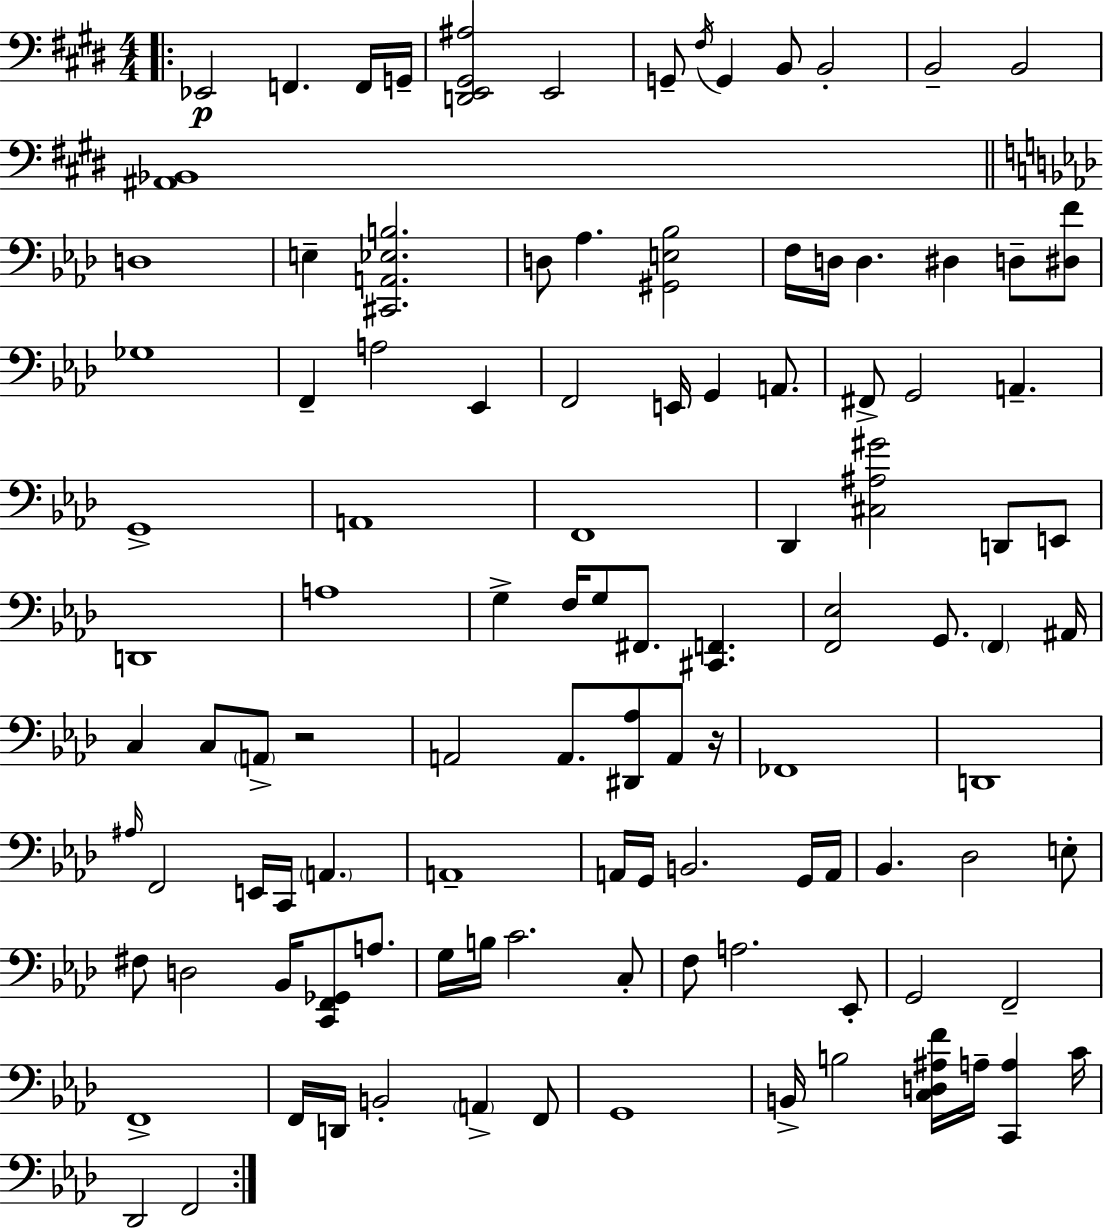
Eb2/h F2/q. F2/s G2/s [D2,E2,G#2,A#3]/h E2/h G2/e {F#3/s} G2/q B2/e B2/h B2/h B2/h [A#2,Bb2]/w D3/w E3/q [C#2,A2,Eb3,B3]/h. D3/e Ab3/q. [G#2,E3,Bb3]/h F3/s D3/s D3/q. D#3/q D3/e [D#3,F4]/e Gb3/w F2/q A3/h Eb2/q F2/h E2/s G2/q A2/e. F#2/e G2/h A2/q. G2/w A2/w F2/w Db2/q [C#3,A#3,G#4]/h D2/e E2/e D2/w A3/w G3/q F3/s G3/e F#2/e. [C#2,F2]/q. [F2,Eb3]/h G2/e. F2/q A#2/s C3/q C3/e A2/e R/h A2/h A2/e. [D#2,Ab3]/e A2/e R/s Fb2/w D2/w {A#3/s} F2/h E2/s C2/s A2/q. A2/w A2/s G2/s B2/h. G2/s A2/s Bb2/q. Db3/h E3/e F#3/e D3/h Bb2/s [C2,F2,Gb2]/e A3/e. G3/s B3/s C4/h. C3/e F3/e A3/h. Eb2/e G2/h F2/h F2/w F2/s D2/s B2/h A2/q F2/e G2/w B2/s B3/h [C3,D3,A#3,F4]/s A3/s [C2,A3]/q C4/s Db2/h F2/h